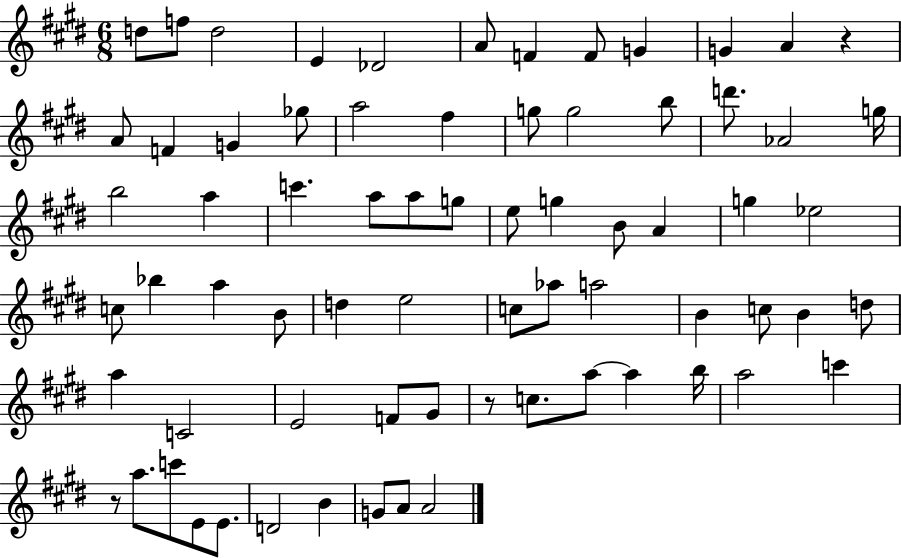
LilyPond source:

{
  \clef treble
  \numericTimeSignature
  \time 6/8
  \key e \major
  d''8 f''8 d''2 | e'4 des'2 | a'8 f'4 f'8 g'4 | g'4 a'4 r4 | \break a'8 f'4 g'4 ges''8 | a''2 fis''4 | g''8 g''2 b''8 | d'''8. aes'2 g''16 | \break b''2 a''4 | c'''4. a''8 a''8 g''8 | e''8 g''4 b'8 a'4 | g''4 ees''2 | \break c''8 bes''4 a''4 b'8 | d''4 e''2 | c''8 aes''8 a''2 | b'4 c''8 b'4 d''8 | \break a''4 c'2 | e'2 f'8 gis'8 | r8 c''8. a''8~ a''4 b''16 | a''2 c'''4 | \break r8 a''8. c'''8 e'8 e'8. | d'2 b'4 | g'8 a'8 a'2 | \bar "|."
}